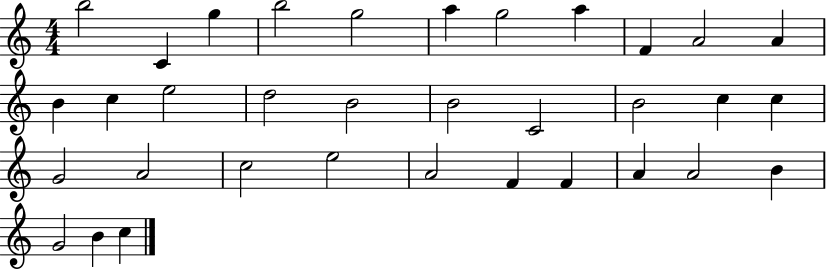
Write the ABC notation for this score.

X:1
T:
M:4/4
L:1/8
K:C
b4 C2 g2 | b4 g4 | a2 g4 a2 | F2 A4 A2 |
B2 c2 e4 | d4 B4 | B4 C4 | B4 c2 c2 |
G4 A4 | c4 e4 | A4 F2 F2 | A2 A4 B2 |
G4 B2 c2 |]